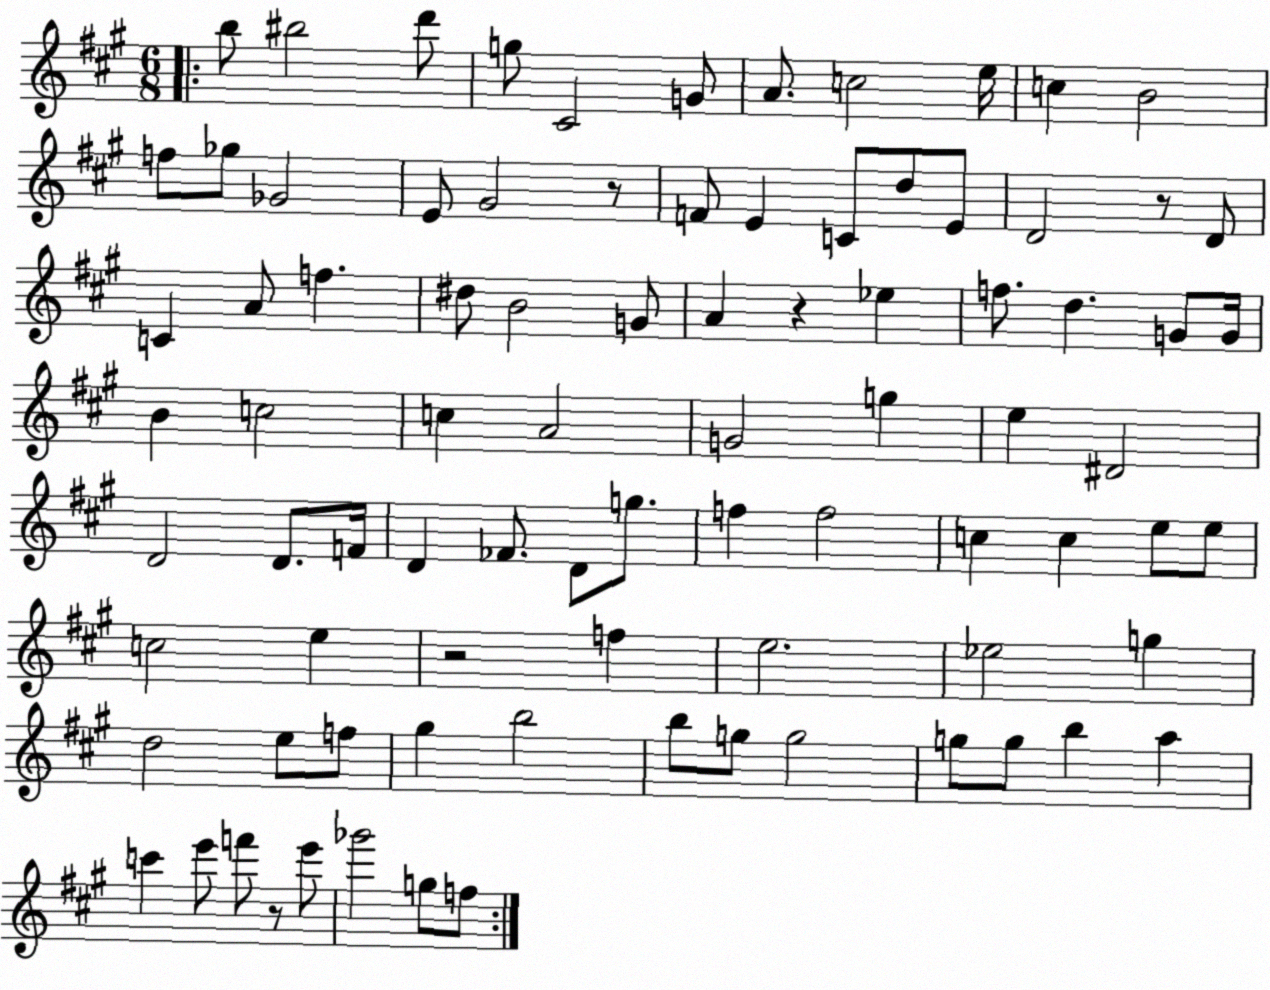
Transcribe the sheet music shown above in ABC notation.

X:1
T:
M:6/8
L:1/8
K:A
|: b ^b4 d' | =g C4 =G | A3/2 =c4 e/2 | =c2 B4 |
=f _g _G4 | E G4 z | =F E2 =C d E | D4 z D |
=C2 A =f3 | ^d B4 =G | A2 z2 _e2 | =f3/2 d3 =G =G/2 |
B2 =c4 | =c2 A4 | =G4 =g2 | e2 ^D4 |
D4 D3/2 =F/2 | D2 _F3/2 D =g3/2 | =f2 =f4 | =c2 =c2 e e |
=c4 e2 | z4 =f2 | e6 | _e4 =g2 |
d4 e =f | g2 b4 | b =g =g4 | =g =g b2 a2 |
=c'2 e' =f' z e' | _g'4 =g =f :|